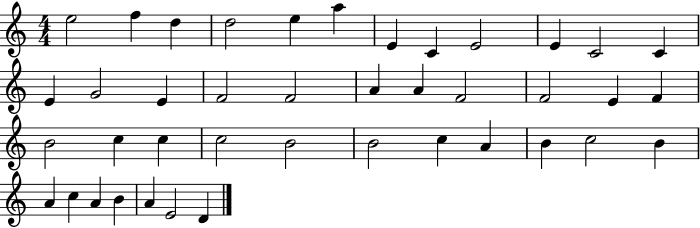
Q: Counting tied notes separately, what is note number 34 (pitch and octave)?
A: B4